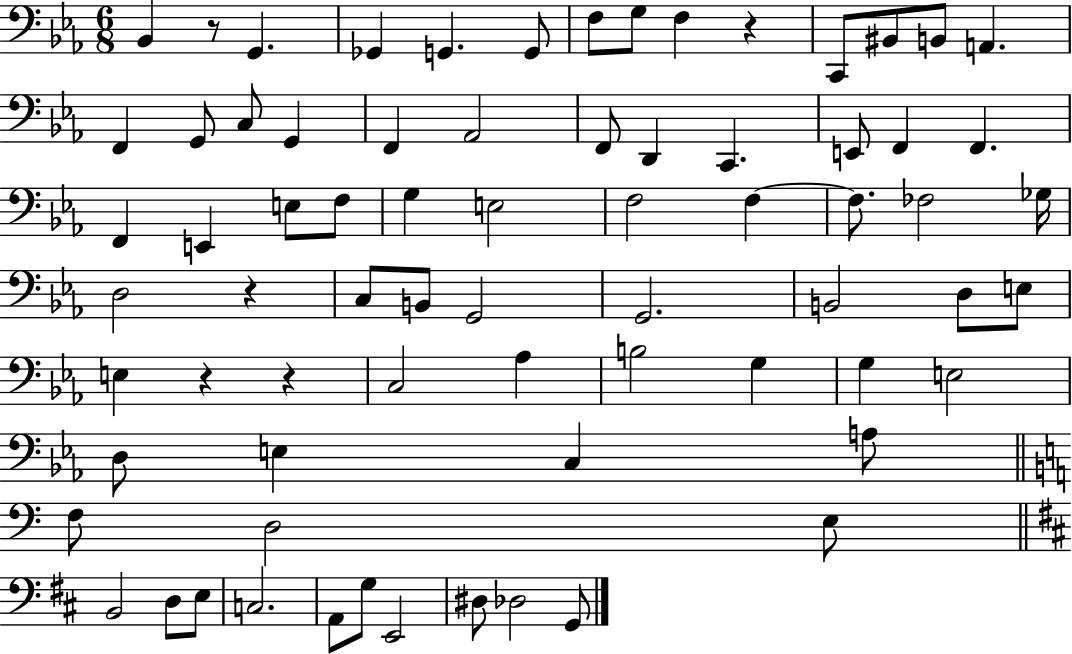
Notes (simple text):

Bb2/q R/e G2/q. Gb2/q G2/q. G2/e F3/e G3/e F3/q R/q C2/e B#2/e B2/e A2/q. F2/q G2/e C3/e G2/q F2/q Ab2/h F2/e D2/q C2/q. E2/e F2/q F2/q. F2/q E2/q E3/e F3/e G3/q E3/h F3/h F3/q F3/e. Fb3/h Gb3/s D3/h R/q C3/e B2/e G2/h G2/h. B2/h D3/e E3/e E3/q R/q R/q C3/h Ab3/q B3/h G3/q G3/q E3/h D3/e E3/q C3/q A3/e F3/e D3/h E3/e B2/h D3/e E3/e C3/h. A2/e G3/e E2/h D#3/e Db3/h G2/e